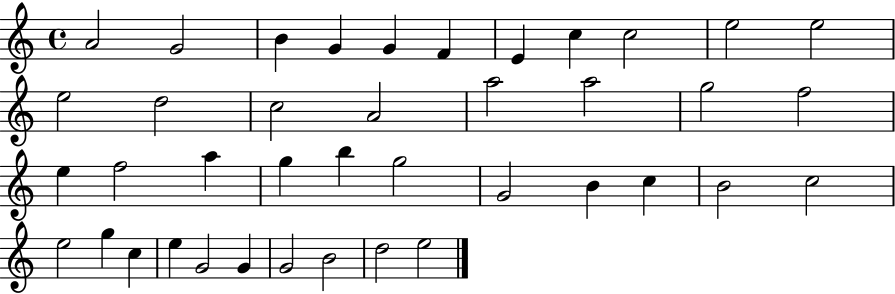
A4/h G4/h B4/q G4/q G4/q F4/q E4/q C5/q C5/h E5/h E5/h E5/h D5/h C5/h A4/h A5/h A5/h G5/h F5/h E5/q F5/h A5/q G5/q B5/q G5/h G4/h B4/q C5/q B4/h C5/h E5/h G5/q C5/q E5/q G4/h G4/q G4/h B4/h D5/h E5/h